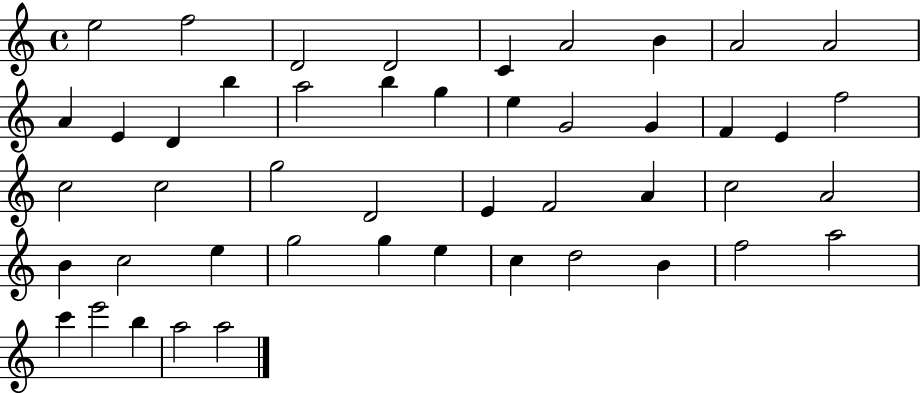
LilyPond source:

{
  \clef treble
  \time 4/4
  \defaultTimeSignature
  \key c \major
  e''2 f''2 | d'2 d'2 | c'4 a'2 b'4 | a'2 a'2 | \break a'4 e'4 d'4 b''4 | a''2 b''4 g''4 | e''4 g'2 g'4 | f'4 e'4 f''2 | \break c''2 c''2 | g''2 d'2 | e'4 f'2 a'4 | c''2 a'2 | \break b'4 c''2 e''4 | g''2 g''4 e''4 | c''4 d''2 b'4 | f''2 a''2 | \break c'''4 e'''2 b''4 | a''2 a''2 | \bar "|."
}